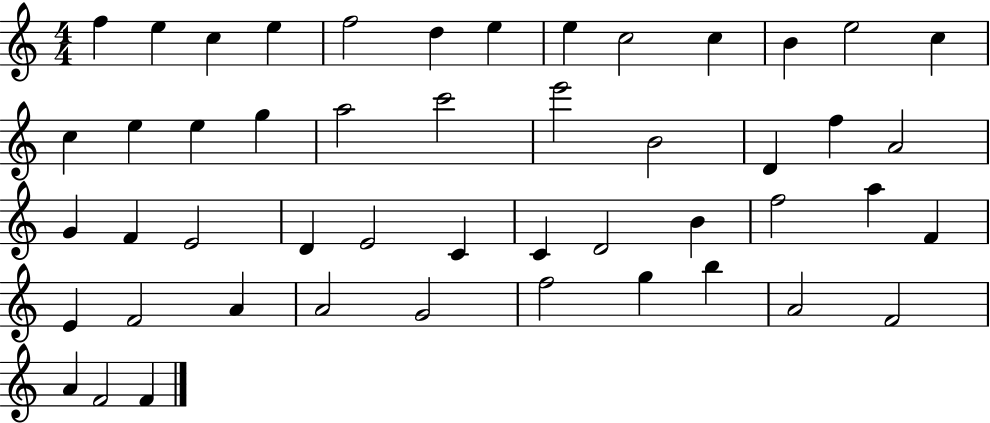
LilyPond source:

{
  \clef treble
  \numericTimeSignature
  \time 4/4
  \key c \major
  f''4 e''4 c''4 e''4 | f''2 d''4 e''4 | e''4 c''2 c''4 | b'4 e''2 c''4 | \break c''4 e''4 e''4 g''4 | a''2 c'''2 | e'''2 b'2 | d'4 f''4 a'2 | \break g'4 f'4 e'2 | d'4 e'2 c'4 | c'4 d'2 b'4 | f''2 a''4 f'4 | \break e'4 f'2 a'4 | a'2 g'2 | f''2 g''4 b''4 | a'2 f'2 | \break a'4 f'2 f'4 | \bar "|."
}